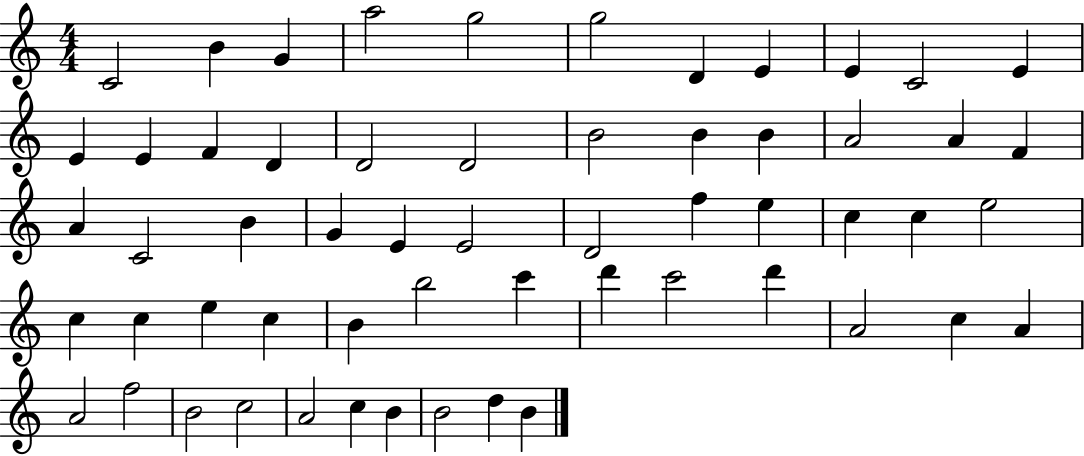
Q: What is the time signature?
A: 4/4